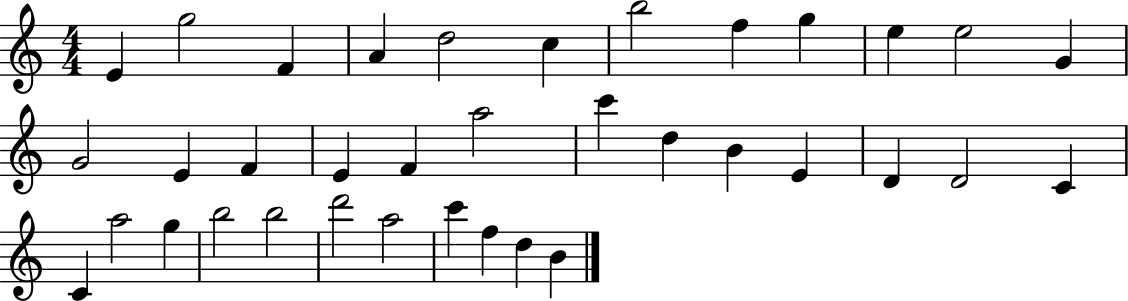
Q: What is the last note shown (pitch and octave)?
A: B4